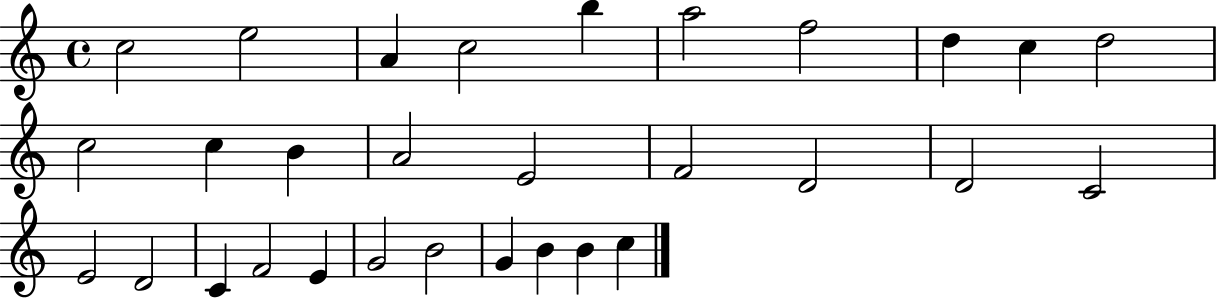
{
  \clef treble
  \time 4/4
  \defaultTimeSignature
  \key c \major
  c''2 e''2 | a'4 c''2 b''4 | a''2 f''2 | d''4 c''4 d''2 | \break c''2 c''4 b'4 | a'2 e'2 | f'2 d'2 | d'2 c'2 | \break e'2 d'2 | c'4 f'2 e'4 | g'2 b'2 | g'4 b'4 b'4 c''4 | \break \bar "|."
}